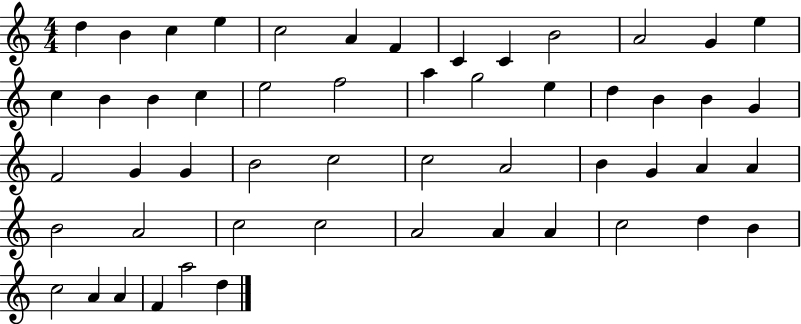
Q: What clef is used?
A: treble